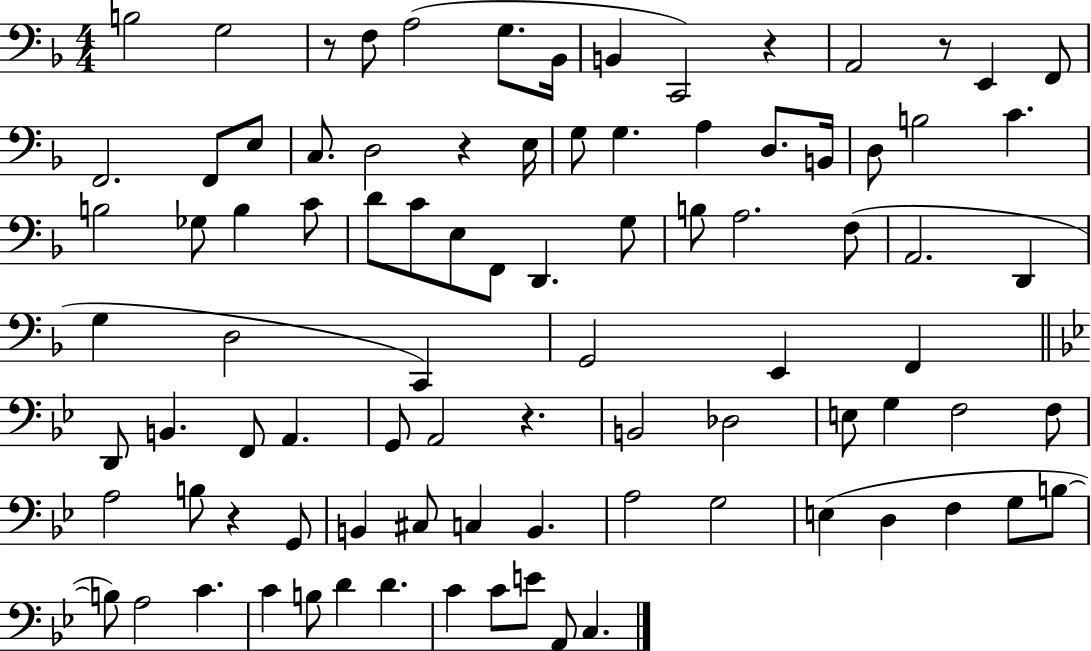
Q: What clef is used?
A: bass